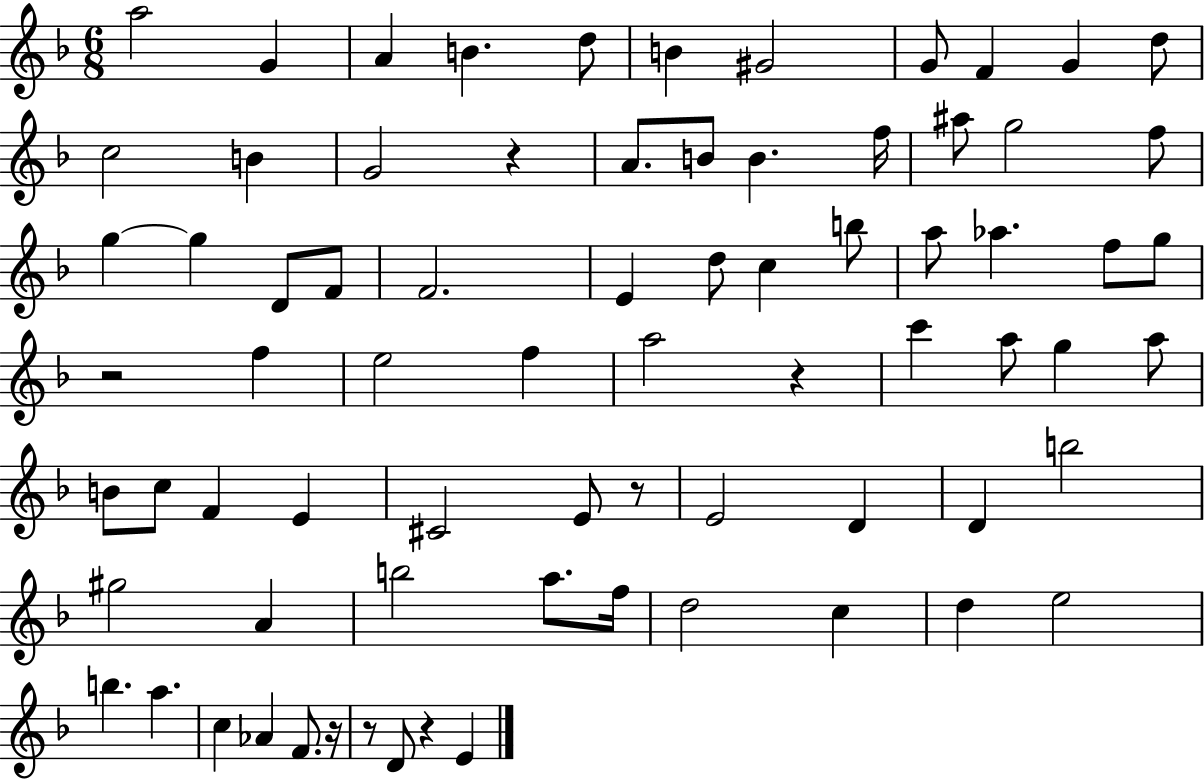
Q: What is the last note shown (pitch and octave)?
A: E4